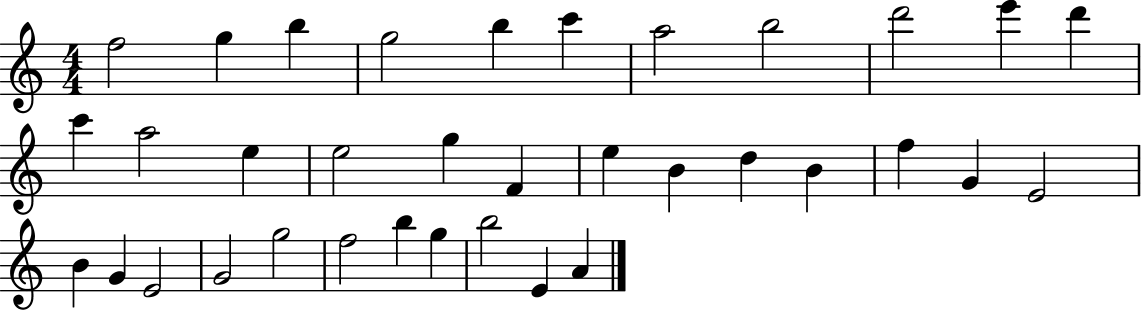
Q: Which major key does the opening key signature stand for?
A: C major